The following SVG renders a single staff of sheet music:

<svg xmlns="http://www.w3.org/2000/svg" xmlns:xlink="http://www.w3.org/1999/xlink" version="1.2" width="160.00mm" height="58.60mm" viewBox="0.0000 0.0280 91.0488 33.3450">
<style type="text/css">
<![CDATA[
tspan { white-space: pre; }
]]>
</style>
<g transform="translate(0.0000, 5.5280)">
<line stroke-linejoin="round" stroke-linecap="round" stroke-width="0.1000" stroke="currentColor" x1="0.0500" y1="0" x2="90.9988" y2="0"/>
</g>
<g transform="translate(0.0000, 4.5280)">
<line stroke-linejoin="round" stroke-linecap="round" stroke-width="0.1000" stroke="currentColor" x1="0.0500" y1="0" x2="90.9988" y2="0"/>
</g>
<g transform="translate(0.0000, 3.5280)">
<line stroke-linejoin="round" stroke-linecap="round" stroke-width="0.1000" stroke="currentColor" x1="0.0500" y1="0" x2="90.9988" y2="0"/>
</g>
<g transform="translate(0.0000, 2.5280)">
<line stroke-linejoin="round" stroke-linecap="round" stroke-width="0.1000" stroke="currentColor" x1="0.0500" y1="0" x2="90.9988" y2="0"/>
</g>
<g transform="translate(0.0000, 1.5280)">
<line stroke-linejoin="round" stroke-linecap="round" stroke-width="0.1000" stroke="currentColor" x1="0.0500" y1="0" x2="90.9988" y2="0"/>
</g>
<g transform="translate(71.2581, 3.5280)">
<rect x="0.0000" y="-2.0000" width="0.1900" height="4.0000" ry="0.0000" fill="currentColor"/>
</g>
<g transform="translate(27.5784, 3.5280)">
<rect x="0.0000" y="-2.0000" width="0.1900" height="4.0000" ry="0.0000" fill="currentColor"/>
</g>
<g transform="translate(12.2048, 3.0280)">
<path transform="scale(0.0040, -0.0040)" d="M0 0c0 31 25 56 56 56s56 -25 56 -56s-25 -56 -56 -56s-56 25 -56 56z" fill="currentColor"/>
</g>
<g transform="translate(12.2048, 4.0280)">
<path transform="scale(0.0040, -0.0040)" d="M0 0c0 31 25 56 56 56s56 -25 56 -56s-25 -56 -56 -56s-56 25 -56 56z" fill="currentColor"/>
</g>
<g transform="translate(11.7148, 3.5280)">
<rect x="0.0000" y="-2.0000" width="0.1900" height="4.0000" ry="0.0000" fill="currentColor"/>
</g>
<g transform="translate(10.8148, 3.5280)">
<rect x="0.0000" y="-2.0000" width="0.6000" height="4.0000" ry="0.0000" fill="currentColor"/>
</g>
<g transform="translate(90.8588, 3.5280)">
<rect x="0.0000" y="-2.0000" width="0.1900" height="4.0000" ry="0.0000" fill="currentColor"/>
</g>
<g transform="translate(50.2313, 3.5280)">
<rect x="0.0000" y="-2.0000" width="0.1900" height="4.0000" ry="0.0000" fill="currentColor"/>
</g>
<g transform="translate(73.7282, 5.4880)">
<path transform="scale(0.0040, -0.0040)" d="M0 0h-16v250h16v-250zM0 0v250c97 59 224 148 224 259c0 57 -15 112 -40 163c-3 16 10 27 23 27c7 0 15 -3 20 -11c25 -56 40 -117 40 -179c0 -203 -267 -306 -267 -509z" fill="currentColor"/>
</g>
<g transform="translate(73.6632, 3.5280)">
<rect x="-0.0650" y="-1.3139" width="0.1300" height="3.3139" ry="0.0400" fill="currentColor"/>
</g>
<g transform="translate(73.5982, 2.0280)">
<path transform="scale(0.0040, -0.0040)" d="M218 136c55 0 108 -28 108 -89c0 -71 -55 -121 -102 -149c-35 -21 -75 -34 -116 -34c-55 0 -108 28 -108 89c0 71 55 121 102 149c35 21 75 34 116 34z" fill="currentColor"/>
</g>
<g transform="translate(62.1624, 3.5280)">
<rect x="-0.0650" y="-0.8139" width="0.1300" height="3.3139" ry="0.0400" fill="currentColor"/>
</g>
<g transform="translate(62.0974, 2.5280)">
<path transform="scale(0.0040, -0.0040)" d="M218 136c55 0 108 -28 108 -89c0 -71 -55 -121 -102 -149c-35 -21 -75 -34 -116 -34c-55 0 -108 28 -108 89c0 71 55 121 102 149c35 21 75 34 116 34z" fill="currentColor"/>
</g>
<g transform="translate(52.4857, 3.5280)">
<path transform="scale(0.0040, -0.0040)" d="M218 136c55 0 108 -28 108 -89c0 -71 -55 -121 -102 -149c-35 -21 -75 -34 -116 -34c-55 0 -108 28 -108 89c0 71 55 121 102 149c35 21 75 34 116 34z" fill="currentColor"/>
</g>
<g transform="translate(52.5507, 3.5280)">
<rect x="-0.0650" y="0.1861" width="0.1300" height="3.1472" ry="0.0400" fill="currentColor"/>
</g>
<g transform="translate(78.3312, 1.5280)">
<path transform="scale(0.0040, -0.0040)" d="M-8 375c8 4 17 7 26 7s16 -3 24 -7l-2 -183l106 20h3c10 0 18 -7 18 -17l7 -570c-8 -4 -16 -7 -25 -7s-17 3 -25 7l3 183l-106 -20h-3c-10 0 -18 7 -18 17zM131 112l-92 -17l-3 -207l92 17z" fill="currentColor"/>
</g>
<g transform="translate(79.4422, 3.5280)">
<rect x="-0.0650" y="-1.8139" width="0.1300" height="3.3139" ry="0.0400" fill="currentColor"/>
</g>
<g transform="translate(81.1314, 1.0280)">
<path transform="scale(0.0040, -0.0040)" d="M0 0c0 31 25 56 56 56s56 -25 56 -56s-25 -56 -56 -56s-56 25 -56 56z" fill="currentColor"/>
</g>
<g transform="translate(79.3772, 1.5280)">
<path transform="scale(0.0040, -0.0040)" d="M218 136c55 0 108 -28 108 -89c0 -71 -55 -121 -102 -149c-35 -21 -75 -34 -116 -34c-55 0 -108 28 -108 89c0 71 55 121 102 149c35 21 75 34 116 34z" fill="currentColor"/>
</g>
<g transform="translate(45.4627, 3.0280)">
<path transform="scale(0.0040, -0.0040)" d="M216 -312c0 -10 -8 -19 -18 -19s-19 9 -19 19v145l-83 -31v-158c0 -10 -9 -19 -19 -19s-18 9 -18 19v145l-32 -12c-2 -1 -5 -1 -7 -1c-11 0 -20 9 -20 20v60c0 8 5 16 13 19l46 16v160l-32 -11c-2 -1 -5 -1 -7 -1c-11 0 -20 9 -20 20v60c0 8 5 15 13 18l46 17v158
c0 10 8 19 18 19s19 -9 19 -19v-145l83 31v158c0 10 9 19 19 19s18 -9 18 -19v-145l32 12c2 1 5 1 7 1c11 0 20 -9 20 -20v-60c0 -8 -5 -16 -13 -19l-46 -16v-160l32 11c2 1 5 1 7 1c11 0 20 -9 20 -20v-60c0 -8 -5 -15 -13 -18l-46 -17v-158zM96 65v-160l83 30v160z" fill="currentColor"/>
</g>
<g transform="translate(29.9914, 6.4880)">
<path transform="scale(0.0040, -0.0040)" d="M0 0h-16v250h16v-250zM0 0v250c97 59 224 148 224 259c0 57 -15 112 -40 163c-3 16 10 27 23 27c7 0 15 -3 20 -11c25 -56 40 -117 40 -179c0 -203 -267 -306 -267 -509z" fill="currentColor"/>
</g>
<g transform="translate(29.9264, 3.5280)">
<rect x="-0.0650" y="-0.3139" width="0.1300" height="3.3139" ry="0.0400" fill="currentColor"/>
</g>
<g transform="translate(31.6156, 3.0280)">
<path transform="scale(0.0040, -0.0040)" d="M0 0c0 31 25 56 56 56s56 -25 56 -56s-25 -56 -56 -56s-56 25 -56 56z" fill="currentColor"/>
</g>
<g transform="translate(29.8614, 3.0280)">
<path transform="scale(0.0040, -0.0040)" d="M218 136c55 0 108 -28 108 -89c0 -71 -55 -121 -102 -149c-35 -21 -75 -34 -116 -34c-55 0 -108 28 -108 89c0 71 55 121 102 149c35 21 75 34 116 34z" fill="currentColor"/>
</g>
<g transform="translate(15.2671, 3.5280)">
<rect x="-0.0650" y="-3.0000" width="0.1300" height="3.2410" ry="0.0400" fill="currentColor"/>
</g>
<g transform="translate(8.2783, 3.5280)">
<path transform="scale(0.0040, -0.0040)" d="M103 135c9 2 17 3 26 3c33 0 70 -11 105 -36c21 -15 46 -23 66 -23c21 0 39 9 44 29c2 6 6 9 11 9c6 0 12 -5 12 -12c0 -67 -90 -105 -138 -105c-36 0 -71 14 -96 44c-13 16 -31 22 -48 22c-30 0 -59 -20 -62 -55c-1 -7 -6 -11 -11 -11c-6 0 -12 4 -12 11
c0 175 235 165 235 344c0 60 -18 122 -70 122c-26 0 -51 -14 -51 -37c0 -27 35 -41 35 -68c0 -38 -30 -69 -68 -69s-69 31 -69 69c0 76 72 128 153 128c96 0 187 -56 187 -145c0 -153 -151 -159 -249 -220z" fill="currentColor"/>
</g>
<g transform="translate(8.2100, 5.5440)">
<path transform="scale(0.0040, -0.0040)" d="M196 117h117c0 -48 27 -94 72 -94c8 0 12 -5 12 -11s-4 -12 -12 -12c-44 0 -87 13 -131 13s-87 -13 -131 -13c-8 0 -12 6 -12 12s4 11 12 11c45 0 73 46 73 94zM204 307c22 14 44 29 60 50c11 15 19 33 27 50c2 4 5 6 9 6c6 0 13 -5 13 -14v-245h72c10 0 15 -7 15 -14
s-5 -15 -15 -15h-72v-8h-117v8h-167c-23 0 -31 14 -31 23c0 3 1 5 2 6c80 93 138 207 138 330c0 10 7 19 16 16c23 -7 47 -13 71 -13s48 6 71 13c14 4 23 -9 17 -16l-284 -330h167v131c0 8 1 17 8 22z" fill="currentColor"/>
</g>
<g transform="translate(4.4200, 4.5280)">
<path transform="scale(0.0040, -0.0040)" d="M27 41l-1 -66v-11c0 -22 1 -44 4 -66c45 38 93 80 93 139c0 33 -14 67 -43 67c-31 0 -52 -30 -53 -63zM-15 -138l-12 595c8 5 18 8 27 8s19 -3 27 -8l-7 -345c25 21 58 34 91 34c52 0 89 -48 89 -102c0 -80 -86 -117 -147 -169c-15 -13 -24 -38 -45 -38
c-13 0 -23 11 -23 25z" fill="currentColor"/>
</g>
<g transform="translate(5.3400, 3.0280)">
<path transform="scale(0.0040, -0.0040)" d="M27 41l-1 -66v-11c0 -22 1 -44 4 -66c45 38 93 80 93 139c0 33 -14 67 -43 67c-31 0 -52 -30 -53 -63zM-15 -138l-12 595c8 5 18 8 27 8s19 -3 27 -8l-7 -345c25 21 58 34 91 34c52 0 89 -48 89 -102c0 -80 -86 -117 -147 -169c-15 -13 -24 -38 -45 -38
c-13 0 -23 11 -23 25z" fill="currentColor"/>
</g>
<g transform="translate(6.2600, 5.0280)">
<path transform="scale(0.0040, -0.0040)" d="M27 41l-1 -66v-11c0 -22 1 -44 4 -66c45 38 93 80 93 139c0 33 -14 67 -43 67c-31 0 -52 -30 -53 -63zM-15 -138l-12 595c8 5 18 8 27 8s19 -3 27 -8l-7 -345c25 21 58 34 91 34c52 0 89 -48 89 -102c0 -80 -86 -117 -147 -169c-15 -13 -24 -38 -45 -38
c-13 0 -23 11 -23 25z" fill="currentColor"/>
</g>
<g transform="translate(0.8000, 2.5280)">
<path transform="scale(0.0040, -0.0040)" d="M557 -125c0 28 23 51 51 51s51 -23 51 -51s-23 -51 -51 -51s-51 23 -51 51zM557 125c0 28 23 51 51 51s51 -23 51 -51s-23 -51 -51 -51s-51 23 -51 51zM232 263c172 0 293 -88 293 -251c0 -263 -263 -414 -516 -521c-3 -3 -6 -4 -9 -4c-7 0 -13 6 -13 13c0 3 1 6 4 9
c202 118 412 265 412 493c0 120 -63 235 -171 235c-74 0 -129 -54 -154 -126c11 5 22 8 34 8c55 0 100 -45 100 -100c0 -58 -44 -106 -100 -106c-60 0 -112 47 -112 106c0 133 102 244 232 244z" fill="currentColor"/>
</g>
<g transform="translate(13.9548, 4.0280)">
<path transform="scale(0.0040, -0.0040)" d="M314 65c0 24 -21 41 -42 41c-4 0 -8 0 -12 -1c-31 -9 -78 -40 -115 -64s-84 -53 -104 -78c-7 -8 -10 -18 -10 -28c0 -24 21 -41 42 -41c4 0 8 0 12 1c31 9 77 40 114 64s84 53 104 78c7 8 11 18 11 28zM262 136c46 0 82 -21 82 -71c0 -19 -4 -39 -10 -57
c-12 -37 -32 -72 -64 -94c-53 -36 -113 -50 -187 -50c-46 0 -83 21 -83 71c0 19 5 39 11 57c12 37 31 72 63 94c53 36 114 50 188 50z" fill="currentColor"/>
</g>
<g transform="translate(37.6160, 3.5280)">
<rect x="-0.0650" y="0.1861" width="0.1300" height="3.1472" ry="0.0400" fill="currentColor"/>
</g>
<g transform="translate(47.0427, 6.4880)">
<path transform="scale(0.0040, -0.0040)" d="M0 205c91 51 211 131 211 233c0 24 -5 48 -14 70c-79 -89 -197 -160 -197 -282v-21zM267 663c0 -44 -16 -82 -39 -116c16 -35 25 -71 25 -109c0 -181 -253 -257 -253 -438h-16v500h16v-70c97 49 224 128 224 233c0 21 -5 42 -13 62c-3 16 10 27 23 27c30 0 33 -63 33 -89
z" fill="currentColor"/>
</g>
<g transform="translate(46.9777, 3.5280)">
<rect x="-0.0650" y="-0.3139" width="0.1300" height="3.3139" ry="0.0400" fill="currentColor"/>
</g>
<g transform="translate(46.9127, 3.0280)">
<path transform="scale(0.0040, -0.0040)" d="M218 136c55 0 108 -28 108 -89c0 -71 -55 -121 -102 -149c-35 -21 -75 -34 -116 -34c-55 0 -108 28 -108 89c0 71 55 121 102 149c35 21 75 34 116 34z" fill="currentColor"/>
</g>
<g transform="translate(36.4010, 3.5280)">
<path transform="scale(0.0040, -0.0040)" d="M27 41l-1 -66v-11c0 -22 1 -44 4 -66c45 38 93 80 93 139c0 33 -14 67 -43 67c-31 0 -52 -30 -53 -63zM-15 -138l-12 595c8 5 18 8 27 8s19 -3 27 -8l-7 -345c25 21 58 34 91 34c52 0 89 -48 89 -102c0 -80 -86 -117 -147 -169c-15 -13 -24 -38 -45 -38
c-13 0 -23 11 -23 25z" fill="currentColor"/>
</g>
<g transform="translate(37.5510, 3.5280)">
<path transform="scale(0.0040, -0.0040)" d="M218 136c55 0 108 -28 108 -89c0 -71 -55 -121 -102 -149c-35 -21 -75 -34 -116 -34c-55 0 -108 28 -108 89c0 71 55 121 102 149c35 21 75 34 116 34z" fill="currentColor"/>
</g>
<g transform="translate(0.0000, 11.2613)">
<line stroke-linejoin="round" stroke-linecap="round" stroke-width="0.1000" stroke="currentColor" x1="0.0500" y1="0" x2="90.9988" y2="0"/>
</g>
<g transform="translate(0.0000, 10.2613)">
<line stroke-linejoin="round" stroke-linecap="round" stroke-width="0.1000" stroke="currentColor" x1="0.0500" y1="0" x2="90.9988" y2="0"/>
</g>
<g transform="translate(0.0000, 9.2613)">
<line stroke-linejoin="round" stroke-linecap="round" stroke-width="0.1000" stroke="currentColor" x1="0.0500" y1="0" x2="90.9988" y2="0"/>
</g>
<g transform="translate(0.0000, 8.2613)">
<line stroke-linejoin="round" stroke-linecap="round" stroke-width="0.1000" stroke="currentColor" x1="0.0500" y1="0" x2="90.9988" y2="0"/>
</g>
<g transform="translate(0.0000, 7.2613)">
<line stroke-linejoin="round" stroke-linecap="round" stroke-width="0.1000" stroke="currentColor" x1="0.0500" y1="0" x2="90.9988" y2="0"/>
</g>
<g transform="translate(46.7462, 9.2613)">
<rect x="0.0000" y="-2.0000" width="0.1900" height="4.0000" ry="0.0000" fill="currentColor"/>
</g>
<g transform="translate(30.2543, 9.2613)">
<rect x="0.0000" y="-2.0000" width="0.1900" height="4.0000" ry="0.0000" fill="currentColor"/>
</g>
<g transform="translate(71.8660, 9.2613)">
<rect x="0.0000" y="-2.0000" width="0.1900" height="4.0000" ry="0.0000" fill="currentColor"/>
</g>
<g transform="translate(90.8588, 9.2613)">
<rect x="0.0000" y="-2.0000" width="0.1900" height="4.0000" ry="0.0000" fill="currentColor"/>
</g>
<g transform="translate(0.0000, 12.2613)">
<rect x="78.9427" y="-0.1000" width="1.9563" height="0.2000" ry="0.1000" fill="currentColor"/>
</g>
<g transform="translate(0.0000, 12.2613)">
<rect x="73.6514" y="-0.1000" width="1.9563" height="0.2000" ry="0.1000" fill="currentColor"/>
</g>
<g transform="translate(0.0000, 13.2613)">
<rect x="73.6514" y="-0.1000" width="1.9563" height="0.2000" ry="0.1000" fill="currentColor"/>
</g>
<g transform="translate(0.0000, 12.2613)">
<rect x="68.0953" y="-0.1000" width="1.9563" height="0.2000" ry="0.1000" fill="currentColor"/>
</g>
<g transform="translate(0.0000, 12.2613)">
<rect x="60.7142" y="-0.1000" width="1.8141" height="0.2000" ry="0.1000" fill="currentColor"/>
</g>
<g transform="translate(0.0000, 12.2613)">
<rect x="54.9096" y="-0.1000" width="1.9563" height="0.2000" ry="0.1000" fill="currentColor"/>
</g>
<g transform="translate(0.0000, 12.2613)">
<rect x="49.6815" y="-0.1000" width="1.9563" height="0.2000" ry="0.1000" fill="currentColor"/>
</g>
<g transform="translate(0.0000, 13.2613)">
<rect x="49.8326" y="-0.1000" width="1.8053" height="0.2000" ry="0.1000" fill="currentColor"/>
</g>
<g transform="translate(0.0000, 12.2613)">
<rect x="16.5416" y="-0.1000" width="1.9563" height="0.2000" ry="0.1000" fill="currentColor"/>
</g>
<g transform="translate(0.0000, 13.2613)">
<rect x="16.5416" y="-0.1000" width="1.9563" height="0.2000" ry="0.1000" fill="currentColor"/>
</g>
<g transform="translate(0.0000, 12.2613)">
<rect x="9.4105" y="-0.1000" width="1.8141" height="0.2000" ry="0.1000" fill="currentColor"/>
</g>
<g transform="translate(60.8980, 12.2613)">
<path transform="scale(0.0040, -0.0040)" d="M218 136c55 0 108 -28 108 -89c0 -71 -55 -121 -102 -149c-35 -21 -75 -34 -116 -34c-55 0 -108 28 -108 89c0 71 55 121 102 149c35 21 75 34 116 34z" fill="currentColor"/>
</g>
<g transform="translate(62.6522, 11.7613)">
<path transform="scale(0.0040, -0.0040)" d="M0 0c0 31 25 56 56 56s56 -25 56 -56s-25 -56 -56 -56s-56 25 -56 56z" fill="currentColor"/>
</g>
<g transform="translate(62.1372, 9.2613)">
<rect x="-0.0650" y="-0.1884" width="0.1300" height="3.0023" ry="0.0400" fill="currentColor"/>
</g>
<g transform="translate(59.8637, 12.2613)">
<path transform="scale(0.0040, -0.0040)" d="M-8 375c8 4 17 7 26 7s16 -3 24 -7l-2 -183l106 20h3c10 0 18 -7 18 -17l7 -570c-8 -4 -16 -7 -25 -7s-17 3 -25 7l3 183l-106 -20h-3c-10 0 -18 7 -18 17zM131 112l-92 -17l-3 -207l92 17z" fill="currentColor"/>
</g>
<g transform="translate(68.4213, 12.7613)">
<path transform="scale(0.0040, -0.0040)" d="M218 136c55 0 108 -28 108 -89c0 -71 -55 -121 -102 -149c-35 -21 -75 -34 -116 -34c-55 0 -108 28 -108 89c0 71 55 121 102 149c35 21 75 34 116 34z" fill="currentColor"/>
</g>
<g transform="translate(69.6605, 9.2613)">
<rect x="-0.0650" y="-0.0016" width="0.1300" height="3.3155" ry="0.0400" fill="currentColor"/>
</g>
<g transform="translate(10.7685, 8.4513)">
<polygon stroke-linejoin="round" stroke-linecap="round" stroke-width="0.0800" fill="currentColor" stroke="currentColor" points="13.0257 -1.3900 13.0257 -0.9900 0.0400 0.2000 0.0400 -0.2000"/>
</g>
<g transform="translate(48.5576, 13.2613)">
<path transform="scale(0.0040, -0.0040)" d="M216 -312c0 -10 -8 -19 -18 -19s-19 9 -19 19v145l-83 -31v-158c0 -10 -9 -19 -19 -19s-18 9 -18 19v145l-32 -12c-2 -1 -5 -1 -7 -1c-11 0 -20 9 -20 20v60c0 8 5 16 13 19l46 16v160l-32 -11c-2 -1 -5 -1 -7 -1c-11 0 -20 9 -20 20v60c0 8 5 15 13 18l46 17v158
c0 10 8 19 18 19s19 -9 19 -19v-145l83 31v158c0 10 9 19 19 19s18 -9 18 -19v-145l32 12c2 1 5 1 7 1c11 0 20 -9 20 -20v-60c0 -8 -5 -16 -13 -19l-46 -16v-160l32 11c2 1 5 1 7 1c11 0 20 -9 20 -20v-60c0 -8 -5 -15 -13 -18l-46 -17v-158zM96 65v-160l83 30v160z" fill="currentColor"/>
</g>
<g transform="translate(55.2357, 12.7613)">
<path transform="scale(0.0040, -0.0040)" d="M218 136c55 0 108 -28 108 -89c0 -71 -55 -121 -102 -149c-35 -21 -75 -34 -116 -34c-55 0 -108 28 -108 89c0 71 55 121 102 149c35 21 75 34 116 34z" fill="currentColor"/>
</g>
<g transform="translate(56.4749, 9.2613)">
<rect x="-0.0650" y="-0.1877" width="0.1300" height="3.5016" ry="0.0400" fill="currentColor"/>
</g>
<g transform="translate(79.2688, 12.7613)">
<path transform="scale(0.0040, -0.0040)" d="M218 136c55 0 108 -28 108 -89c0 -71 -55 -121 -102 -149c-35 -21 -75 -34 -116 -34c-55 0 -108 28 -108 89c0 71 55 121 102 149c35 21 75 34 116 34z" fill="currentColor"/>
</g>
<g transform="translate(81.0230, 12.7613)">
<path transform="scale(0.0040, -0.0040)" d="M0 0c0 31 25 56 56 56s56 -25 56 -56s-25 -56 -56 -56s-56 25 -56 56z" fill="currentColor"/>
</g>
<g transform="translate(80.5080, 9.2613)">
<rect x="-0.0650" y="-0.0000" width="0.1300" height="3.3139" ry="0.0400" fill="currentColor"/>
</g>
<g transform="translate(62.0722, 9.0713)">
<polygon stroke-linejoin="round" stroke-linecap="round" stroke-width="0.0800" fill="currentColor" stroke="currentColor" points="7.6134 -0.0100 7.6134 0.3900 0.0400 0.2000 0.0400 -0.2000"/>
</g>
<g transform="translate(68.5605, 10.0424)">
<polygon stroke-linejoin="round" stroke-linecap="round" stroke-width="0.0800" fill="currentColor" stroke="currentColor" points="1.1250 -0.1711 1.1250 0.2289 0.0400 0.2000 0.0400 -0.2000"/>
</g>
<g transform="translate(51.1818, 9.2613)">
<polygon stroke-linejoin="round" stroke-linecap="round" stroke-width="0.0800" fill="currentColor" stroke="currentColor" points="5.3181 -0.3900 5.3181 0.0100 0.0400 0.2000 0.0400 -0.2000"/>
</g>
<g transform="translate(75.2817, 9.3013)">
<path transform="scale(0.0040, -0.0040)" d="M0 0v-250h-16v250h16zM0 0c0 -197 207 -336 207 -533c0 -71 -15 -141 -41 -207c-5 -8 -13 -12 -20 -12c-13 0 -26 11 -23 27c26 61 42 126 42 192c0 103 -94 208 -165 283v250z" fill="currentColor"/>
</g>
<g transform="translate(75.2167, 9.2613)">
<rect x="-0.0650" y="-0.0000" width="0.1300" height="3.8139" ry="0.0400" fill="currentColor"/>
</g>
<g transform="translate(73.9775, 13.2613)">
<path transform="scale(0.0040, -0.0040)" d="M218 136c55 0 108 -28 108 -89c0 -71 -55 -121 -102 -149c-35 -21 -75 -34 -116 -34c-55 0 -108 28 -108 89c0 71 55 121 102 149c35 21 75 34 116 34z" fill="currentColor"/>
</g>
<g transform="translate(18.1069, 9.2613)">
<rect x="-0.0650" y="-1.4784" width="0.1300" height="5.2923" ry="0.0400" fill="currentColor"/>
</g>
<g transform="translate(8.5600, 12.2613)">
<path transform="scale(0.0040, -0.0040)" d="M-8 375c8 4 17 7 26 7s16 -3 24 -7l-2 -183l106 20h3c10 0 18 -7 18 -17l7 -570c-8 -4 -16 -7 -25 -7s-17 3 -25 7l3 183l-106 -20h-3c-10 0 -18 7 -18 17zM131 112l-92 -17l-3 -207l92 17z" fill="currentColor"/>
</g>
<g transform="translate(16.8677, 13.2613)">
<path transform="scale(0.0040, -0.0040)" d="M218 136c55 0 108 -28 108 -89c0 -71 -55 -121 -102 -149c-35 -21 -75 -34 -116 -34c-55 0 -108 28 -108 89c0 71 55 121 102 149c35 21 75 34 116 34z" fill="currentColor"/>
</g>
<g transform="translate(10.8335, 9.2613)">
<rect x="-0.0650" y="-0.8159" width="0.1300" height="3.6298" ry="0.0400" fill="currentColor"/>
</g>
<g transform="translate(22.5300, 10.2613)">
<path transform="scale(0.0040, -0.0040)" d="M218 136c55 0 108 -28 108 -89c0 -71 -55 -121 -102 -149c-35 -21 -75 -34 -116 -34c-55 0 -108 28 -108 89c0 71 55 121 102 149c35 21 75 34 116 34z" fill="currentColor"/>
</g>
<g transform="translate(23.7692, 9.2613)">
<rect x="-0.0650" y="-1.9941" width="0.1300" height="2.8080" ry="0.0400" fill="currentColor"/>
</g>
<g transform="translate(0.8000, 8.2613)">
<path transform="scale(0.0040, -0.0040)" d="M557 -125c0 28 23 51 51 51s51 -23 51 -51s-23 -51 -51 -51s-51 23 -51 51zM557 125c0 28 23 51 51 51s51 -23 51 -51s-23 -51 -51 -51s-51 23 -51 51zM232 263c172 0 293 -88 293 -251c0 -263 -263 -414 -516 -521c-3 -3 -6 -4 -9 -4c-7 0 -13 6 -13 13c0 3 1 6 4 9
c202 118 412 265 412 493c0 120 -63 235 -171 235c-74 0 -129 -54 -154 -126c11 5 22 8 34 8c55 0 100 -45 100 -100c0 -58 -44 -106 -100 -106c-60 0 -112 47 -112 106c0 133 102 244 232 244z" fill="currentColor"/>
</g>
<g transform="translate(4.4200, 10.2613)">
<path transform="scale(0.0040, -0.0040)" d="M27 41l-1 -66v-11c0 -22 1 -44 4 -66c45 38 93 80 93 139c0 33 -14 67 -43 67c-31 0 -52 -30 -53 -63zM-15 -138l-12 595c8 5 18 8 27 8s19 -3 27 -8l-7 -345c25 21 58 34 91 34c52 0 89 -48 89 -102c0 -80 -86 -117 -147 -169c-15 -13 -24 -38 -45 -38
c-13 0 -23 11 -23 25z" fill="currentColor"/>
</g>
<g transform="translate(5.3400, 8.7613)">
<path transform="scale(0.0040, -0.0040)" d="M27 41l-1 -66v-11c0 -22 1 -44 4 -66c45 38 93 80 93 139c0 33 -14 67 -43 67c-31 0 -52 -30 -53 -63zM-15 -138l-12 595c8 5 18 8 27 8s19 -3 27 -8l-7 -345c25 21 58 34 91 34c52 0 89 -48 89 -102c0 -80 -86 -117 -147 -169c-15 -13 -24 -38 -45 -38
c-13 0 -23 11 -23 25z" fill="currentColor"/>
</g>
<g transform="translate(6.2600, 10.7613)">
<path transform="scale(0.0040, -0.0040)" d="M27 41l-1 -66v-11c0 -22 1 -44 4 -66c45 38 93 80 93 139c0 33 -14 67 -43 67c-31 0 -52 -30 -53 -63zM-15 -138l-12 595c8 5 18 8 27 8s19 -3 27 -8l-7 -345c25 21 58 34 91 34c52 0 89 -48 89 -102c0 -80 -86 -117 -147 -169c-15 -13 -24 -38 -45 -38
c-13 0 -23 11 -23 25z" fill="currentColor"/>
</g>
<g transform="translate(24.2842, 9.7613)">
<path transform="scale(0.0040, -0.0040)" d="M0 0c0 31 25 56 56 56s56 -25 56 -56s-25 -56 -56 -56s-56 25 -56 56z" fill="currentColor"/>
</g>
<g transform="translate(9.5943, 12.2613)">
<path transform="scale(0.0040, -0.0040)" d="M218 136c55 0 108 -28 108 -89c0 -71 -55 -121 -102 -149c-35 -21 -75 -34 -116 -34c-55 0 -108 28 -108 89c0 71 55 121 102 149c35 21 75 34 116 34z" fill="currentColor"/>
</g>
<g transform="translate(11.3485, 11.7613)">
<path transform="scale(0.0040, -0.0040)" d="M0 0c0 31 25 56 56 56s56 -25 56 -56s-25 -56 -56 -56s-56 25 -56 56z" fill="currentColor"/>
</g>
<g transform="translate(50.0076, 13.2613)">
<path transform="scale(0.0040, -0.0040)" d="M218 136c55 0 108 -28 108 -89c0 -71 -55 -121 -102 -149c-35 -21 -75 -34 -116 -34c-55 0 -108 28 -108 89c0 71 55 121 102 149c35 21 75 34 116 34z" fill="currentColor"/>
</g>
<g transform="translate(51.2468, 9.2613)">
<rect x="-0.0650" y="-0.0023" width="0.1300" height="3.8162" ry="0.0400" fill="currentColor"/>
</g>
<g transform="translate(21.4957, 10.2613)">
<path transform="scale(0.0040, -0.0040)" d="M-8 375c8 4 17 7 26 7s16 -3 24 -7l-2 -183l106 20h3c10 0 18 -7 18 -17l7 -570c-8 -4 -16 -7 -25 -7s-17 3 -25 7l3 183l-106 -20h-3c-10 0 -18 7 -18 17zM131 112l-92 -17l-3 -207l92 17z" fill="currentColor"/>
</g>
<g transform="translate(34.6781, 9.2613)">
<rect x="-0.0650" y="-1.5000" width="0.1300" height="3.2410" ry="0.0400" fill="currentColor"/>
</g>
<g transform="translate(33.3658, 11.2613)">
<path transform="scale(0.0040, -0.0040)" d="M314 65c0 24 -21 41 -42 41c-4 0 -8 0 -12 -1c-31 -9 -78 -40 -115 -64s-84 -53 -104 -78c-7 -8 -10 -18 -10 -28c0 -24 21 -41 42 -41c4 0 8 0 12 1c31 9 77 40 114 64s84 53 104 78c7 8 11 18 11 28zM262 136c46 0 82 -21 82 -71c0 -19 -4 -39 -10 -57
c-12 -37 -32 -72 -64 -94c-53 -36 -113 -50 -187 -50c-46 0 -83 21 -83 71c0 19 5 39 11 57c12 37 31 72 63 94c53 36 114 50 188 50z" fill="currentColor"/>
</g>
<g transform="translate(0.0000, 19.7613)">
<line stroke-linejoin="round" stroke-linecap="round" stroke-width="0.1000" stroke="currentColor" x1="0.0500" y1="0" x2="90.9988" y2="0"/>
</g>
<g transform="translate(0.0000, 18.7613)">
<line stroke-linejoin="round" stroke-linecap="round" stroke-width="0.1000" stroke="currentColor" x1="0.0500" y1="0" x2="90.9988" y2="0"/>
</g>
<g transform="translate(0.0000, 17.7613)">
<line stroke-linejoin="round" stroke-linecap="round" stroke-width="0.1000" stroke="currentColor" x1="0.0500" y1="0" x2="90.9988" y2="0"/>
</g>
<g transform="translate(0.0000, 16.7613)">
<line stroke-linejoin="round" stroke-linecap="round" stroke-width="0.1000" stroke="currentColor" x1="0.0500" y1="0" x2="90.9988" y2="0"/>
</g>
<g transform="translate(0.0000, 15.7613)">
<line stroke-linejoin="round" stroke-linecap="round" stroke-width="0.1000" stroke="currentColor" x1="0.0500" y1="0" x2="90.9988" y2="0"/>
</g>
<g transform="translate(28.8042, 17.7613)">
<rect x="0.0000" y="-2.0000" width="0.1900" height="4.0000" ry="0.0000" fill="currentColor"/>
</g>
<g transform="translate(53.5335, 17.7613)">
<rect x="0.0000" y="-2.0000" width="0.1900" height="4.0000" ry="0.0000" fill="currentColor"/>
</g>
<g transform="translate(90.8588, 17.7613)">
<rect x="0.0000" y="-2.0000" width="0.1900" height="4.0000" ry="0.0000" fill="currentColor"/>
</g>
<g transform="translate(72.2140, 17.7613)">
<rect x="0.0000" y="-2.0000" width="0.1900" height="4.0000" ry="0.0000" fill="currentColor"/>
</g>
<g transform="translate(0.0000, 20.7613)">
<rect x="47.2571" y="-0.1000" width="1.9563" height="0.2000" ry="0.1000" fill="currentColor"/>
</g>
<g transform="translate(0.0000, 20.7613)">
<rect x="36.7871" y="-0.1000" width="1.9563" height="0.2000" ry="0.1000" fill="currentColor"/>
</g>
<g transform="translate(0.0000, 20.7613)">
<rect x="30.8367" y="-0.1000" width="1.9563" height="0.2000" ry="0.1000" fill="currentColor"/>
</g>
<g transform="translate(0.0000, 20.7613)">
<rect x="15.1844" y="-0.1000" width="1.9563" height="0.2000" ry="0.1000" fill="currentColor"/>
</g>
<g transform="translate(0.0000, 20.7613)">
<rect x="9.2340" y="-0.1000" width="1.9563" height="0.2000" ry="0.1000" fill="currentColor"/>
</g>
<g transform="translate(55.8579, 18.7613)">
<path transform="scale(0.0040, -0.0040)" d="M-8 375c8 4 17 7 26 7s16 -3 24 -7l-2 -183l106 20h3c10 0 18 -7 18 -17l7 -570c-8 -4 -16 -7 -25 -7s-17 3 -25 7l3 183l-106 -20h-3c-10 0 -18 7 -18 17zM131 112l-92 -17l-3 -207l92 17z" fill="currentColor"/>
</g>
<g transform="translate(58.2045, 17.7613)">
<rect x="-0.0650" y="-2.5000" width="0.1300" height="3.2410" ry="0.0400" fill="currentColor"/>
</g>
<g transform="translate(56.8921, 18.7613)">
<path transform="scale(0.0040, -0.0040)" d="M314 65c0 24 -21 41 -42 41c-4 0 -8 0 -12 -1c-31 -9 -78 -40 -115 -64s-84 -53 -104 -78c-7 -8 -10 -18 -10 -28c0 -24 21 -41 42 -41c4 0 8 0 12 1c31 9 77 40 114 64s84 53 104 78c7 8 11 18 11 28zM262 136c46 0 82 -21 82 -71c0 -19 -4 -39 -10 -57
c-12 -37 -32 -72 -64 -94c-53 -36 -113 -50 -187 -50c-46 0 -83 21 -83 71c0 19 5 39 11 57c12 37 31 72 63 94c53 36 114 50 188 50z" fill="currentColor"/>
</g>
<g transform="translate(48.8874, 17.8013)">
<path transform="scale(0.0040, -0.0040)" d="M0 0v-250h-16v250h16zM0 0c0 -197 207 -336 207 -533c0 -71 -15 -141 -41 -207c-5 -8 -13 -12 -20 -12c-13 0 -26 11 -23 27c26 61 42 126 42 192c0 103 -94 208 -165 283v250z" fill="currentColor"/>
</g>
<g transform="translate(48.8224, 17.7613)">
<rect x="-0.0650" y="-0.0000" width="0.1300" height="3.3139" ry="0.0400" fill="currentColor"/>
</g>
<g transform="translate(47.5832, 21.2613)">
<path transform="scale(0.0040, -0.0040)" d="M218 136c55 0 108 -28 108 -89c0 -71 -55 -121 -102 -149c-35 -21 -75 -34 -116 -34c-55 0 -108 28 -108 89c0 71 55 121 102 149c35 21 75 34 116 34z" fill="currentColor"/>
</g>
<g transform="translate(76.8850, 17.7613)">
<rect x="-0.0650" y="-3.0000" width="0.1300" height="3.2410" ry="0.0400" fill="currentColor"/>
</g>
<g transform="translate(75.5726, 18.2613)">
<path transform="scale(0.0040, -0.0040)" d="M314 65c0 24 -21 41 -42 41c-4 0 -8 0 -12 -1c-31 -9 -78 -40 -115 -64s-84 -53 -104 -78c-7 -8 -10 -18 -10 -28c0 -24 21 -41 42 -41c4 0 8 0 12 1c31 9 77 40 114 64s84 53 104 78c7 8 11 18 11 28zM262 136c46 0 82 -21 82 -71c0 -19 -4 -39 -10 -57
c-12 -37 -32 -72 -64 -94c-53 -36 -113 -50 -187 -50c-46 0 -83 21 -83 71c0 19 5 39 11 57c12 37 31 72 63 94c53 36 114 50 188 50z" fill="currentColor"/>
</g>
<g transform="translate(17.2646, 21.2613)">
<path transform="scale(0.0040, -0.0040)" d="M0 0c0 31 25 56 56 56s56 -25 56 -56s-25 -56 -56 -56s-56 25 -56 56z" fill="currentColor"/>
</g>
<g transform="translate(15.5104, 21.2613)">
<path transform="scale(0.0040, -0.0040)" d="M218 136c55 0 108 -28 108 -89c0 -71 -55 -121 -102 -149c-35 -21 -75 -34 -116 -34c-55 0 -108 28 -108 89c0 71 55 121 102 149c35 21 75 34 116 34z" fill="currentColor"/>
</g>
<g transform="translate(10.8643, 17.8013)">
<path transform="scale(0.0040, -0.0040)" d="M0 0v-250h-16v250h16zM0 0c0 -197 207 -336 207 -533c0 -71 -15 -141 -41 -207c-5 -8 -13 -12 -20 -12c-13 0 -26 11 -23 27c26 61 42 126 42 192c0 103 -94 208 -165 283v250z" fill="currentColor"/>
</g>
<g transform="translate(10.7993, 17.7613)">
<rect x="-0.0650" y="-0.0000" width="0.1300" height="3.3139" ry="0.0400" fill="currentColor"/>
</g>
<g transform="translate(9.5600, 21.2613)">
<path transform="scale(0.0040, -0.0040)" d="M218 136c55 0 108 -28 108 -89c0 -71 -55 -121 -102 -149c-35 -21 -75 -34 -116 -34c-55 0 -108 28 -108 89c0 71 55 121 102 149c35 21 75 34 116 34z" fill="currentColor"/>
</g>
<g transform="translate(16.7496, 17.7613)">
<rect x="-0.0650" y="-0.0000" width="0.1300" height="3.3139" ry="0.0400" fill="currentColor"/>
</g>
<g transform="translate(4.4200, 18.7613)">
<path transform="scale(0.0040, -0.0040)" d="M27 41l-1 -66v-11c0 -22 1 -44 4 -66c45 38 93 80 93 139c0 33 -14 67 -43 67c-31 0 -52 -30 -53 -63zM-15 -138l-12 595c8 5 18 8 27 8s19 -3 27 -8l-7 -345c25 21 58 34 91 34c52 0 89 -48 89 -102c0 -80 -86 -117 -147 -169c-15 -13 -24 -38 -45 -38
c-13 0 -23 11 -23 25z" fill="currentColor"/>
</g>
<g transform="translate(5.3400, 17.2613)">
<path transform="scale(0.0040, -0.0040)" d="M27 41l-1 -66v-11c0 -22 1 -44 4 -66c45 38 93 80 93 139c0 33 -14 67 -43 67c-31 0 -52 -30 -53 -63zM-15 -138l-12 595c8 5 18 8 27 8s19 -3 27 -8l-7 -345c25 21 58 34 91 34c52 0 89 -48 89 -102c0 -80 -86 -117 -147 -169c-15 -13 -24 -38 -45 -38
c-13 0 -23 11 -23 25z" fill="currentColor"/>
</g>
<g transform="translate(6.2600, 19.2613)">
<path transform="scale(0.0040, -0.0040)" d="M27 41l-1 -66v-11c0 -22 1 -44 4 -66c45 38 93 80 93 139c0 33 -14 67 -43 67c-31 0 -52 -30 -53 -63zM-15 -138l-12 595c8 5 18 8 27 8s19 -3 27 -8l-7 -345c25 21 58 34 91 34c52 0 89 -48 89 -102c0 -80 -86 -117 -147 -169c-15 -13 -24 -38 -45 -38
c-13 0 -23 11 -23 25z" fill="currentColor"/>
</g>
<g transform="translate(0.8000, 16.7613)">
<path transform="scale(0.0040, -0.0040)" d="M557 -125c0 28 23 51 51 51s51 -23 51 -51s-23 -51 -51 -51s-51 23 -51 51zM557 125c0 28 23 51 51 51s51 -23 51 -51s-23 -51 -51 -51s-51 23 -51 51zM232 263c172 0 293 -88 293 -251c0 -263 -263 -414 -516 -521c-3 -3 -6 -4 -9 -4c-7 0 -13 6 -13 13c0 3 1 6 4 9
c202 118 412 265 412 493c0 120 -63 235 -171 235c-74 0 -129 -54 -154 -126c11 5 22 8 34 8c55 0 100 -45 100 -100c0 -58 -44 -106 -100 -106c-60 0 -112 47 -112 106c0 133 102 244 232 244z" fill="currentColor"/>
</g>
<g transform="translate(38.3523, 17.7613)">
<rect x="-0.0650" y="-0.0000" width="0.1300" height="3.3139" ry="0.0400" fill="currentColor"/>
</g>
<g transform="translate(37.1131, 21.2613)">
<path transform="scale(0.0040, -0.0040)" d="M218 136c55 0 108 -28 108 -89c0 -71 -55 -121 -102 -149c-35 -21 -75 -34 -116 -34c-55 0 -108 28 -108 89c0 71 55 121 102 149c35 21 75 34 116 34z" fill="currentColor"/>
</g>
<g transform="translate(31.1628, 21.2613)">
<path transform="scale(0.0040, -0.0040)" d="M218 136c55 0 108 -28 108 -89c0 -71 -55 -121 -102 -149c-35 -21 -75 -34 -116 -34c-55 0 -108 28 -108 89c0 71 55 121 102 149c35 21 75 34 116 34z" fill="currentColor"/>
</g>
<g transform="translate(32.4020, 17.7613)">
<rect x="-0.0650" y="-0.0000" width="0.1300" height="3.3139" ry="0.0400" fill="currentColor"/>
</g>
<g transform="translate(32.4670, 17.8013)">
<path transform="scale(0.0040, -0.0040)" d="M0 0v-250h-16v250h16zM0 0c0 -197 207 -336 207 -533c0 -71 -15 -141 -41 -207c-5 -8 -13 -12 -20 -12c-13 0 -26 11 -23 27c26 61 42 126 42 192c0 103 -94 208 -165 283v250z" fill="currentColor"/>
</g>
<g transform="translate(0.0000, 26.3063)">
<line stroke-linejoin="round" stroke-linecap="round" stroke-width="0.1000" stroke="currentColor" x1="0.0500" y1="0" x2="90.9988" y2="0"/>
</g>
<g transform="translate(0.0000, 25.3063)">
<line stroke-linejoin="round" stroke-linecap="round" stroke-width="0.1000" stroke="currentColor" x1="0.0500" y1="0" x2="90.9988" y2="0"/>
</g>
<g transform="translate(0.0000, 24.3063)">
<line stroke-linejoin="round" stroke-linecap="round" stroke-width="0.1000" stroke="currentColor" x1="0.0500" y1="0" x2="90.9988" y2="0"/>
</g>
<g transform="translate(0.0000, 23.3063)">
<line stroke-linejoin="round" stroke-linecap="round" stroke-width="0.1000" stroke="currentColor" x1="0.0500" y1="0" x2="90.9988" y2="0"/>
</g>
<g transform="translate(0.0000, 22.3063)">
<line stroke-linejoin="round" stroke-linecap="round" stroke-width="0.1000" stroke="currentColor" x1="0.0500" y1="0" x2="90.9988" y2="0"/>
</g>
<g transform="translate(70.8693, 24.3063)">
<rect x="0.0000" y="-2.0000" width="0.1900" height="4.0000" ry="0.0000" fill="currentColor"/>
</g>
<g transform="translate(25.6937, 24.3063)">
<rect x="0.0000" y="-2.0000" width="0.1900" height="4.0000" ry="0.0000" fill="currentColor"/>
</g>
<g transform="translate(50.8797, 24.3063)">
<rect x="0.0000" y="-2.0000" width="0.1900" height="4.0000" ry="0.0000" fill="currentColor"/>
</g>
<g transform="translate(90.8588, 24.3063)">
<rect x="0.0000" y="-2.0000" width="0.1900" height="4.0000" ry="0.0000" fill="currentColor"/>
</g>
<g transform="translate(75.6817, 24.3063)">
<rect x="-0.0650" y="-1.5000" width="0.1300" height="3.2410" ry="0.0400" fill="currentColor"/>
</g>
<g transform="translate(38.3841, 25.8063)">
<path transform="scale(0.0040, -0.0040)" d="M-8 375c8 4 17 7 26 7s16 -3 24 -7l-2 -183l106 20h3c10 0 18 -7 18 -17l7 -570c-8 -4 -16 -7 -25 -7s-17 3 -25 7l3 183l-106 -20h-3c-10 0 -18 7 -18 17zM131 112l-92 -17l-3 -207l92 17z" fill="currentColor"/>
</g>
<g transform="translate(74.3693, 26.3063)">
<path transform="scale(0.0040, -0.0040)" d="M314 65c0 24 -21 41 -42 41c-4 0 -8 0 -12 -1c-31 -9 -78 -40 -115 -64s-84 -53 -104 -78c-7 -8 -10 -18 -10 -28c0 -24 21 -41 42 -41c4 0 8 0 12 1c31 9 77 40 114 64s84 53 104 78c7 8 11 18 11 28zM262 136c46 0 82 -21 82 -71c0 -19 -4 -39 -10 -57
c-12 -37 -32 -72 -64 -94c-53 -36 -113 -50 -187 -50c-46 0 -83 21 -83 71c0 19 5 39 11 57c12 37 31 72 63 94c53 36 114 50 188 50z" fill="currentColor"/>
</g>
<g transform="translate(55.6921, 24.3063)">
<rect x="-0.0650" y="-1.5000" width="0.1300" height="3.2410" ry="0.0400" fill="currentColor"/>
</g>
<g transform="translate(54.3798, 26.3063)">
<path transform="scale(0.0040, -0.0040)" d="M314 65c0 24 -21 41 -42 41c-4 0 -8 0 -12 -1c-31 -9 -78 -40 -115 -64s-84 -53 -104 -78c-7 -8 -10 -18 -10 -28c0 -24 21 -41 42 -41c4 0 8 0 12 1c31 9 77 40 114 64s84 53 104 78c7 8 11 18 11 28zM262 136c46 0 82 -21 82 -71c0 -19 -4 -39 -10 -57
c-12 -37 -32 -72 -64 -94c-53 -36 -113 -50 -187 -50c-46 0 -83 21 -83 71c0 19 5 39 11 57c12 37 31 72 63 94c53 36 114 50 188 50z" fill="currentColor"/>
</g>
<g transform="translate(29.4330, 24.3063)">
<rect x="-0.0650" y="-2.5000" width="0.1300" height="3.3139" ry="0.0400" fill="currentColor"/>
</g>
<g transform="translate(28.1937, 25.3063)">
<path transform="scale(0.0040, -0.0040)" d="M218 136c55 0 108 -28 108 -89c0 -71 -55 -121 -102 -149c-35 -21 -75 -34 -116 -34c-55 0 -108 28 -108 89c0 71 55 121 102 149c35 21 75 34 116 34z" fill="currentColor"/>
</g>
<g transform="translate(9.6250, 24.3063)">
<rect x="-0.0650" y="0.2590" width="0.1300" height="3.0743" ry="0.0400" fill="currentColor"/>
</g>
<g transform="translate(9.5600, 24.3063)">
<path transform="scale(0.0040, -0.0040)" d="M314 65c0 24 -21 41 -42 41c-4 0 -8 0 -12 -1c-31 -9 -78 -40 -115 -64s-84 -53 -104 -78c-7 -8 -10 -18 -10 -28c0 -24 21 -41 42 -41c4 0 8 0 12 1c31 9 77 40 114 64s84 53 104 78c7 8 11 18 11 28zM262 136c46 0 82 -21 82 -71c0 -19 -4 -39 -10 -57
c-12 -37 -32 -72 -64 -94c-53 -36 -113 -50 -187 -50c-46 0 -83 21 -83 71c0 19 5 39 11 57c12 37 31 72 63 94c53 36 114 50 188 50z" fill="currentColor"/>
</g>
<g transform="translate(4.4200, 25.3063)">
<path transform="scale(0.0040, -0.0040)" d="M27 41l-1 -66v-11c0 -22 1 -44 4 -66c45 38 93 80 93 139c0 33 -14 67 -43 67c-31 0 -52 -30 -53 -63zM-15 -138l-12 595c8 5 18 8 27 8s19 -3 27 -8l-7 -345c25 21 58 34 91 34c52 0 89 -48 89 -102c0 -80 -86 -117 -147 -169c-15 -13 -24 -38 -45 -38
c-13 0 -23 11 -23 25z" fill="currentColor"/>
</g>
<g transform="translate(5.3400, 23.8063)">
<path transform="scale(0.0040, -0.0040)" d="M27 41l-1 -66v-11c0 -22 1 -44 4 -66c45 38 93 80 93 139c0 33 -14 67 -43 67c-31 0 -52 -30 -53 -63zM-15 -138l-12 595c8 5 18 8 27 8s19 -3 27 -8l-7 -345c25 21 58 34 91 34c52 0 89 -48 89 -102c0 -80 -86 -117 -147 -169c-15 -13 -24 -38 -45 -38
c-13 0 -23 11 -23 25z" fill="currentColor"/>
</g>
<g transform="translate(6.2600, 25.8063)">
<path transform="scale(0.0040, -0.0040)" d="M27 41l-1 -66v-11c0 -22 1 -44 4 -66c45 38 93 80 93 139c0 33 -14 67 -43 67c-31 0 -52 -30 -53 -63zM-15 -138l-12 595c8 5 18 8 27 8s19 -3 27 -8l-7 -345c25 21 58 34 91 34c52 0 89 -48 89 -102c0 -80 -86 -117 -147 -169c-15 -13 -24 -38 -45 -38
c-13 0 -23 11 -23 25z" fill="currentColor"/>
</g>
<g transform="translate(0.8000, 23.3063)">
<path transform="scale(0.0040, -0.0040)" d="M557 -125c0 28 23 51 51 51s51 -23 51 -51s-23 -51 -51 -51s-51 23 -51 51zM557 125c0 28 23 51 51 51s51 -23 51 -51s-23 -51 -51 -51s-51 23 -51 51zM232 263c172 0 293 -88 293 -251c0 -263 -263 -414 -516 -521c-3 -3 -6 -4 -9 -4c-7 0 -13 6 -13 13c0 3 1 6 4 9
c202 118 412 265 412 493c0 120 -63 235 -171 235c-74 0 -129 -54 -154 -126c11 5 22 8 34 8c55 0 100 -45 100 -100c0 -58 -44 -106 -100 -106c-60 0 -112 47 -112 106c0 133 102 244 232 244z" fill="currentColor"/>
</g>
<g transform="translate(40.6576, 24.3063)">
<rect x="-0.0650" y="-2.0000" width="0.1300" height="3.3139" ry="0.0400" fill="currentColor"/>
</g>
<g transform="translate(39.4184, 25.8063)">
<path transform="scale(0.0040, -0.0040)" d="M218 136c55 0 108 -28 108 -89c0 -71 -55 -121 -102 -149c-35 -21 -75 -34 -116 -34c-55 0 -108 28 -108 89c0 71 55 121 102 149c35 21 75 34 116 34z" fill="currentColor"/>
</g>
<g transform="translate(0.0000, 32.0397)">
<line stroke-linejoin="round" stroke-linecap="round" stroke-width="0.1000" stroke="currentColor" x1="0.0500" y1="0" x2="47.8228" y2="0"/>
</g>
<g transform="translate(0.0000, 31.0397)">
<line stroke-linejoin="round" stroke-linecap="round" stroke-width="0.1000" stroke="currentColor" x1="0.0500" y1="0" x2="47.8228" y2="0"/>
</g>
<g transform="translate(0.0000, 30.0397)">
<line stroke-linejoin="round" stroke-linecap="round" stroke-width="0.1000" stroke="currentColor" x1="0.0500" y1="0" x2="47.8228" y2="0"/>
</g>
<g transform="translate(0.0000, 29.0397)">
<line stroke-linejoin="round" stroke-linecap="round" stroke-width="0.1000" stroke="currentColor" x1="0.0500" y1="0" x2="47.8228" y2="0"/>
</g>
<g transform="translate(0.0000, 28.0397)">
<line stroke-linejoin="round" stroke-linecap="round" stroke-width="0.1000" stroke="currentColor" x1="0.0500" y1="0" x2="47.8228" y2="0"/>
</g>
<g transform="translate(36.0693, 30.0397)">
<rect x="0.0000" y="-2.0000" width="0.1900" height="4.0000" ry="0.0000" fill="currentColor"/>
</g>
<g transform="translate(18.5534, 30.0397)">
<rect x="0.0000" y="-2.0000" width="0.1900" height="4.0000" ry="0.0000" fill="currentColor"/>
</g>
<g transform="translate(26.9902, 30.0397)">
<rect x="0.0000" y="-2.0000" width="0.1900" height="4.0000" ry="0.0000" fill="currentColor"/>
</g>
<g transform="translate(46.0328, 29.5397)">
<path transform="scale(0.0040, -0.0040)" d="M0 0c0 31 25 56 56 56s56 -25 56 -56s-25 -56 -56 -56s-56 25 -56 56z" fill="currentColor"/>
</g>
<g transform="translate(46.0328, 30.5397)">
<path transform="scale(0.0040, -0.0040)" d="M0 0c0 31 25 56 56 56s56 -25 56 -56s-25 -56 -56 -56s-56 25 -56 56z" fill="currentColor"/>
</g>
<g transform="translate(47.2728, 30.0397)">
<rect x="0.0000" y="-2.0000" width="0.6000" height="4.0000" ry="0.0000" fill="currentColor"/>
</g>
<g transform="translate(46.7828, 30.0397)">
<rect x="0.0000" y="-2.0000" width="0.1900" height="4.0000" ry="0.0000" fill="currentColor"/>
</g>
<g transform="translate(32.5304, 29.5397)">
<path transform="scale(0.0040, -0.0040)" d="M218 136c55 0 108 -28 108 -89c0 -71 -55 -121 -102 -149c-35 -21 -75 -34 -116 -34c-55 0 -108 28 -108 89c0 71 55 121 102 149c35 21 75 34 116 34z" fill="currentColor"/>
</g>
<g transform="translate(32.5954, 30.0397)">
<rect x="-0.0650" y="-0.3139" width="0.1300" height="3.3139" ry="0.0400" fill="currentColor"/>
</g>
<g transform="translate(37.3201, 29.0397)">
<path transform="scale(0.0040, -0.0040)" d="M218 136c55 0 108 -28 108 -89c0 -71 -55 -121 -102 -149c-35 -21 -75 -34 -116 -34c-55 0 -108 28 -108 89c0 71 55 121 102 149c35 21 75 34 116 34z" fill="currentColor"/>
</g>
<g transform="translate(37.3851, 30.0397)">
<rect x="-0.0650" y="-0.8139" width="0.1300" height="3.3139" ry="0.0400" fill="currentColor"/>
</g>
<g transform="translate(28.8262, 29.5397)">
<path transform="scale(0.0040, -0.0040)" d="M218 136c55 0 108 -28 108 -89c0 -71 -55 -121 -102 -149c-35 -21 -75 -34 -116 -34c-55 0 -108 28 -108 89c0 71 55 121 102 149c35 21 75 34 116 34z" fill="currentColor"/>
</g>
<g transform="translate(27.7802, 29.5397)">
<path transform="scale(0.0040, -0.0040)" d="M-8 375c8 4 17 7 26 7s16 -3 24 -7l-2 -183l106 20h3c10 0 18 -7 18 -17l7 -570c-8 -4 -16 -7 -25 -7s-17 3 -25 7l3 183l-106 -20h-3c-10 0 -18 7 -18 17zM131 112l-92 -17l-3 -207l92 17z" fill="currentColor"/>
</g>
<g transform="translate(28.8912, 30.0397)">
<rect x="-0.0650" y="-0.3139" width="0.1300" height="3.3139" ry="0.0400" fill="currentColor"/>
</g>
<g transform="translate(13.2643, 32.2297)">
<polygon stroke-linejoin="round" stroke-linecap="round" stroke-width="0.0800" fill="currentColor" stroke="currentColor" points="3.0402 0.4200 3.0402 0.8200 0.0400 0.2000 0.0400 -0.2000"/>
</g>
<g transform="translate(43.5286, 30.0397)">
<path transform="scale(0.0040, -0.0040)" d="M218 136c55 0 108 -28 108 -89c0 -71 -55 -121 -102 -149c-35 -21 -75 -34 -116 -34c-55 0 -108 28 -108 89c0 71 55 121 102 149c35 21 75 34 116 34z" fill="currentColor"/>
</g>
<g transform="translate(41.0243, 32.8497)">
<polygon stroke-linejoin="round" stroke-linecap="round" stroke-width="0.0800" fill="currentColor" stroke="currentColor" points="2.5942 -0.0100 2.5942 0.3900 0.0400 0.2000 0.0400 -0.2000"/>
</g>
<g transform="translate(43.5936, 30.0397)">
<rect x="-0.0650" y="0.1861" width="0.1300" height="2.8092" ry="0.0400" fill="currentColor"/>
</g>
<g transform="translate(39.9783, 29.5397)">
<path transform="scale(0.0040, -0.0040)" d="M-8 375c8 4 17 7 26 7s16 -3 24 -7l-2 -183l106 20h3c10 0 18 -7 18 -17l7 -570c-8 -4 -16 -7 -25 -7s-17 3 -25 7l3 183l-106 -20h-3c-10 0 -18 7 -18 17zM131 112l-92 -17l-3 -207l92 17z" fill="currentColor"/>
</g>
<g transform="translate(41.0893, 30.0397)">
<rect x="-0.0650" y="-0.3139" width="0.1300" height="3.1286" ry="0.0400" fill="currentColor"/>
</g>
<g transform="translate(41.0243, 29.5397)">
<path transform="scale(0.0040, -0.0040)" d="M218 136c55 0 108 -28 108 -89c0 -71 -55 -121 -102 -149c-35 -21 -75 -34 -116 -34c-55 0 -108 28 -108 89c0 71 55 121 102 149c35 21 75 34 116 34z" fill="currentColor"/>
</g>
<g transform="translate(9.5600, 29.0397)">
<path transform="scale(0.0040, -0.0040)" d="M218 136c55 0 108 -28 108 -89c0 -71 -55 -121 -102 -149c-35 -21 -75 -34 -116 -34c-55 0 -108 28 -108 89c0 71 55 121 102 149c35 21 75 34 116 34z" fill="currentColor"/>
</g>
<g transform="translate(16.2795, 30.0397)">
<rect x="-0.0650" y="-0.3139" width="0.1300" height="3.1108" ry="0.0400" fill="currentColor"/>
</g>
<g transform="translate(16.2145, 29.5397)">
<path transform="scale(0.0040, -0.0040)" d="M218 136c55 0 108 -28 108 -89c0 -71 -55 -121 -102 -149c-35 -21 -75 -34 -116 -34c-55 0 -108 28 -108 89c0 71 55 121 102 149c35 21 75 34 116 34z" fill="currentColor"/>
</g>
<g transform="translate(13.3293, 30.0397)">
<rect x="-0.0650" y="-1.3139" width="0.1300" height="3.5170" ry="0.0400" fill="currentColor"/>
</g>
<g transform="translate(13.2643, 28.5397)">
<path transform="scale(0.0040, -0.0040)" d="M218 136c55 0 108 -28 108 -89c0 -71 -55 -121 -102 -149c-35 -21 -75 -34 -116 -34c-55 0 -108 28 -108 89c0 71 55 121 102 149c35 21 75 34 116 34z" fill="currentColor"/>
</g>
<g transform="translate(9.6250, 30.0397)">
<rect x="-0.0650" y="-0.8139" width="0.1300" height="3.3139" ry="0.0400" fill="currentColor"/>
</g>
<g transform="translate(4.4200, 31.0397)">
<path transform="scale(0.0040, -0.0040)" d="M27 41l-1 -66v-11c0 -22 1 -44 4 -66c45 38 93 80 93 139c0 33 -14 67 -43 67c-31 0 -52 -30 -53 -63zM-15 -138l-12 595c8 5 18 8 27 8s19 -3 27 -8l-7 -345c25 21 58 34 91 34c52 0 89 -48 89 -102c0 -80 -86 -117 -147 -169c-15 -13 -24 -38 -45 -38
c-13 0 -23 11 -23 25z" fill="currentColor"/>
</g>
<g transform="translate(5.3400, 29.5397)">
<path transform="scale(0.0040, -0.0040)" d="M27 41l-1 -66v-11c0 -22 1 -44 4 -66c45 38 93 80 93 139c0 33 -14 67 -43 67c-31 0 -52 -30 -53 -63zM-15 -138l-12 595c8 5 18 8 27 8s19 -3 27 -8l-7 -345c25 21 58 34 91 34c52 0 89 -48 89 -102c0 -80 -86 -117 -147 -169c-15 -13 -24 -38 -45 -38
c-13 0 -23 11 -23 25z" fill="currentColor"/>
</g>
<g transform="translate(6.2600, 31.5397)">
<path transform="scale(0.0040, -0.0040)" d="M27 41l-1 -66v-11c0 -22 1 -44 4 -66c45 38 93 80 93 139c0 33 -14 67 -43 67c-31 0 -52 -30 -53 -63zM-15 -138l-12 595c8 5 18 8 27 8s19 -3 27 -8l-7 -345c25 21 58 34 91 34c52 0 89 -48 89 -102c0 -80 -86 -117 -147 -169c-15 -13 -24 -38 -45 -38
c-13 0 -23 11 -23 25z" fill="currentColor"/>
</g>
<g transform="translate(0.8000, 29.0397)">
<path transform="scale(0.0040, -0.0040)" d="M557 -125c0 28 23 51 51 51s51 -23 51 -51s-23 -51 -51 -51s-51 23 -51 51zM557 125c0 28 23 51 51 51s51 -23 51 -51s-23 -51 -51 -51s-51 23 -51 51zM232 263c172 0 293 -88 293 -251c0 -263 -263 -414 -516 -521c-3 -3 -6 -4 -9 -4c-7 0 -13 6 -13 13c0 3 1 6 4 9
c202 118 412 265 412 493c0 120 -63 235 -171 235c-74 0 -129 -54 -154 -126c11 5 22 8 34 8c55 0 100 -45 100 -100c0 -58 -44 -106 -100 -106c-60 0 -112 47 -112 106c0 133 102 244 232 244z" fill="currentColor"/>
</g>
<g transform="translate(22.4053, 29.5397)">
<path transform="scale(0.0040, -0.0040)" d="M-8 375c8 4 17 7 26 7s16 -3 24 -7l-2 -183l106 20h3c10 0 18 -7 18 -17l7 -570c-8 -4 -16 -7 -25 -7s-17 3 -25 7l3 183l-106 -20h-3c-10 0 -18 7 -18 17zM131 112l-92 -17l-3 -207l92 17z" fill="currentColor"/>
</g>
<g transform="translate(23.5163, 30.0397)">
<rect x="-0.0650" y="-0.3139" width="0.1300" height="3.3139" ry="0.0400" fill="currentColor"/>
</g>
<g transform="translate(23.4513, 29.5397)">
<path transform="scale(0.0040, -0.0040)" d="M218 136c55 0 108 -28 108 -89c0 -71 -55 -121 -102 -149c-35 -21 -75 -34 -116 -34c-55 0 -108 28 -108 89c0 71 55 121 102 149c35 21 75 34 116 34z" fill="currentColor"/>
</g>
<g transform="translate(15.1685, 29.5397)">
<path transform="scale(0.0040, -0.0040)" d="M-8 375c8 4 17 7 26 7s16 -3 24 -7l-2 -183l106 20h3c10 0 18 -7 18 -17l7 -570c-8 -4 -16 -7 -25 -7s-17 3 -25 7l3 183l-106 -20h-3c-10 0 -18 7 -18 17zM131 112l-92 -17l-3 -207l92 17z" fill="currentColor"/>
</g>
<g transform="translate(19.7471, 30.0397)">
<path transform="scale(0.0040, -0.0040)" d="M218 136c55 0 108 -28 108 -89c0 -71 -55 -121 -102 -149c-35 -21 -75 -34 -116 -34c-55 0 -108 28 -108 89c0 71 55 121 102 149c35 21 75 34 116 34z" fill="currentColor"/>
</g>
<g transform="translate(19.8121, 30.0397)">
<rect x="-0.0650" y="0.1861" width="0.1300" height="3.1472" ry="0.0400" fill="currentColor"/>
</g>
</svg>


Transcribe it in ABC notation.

X:1
T:
M:2/4
L:1/8
K:Eb clef=bass
|: C,4 | E,3/2 _D,2 ^E,/2 | D,2 F,2 | G, =A,3 |
=E,,3/2 C,, =B,,3/2 | G,,4 | ^C,, D,, =E,,3/2 D,,/2 | C,, D,,3 |
D,, D,,3 | D,, D,,2 D,, | =B,,4 | C,4 |
D,4 | B,,2 =A,,2 | G,,4 | G,,4 |
F,2 G, =E, | D,2 =E,2 | =E,2 =E,2 | F,2 =E, D, :|